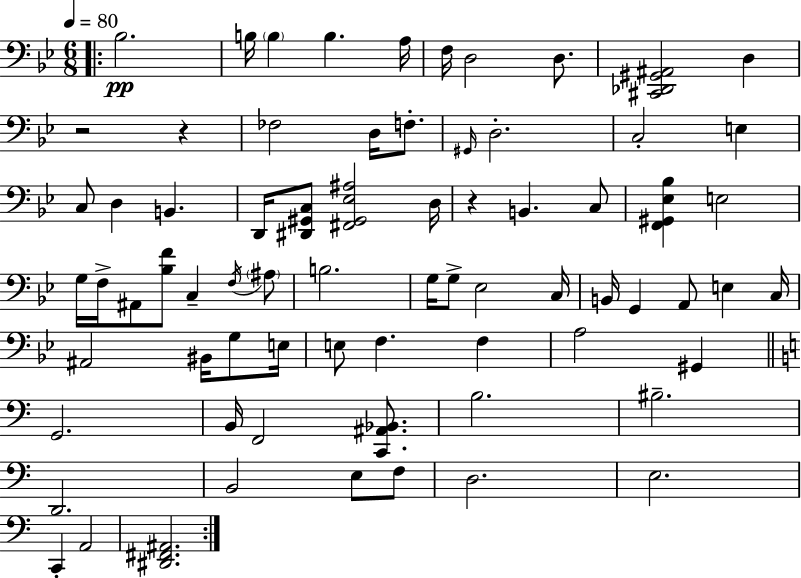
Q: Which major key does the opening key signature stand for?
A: Bb major